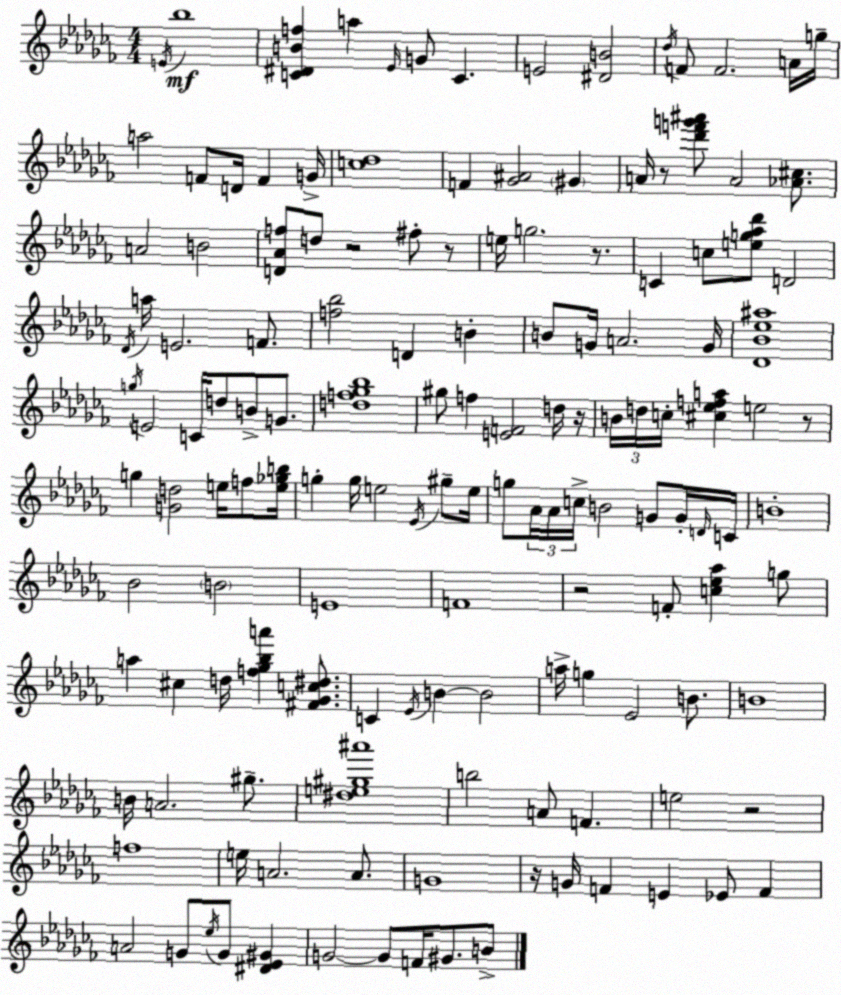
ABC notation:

X:1
T:
M:4/4
L:1/8
K:Abm
{/=E/2} !mf!b8 | [=C^D=B=f]2 =a2 {E/2} =G =C3 | =E4 [^D=B]4 | {/d/2} =F =F6 =A/2 !tenuto!=g/2 |
=a4 =F =D/2 =F2 !accent!=G/2 | [=cd]8 | =F2 [G^A]4 ^G2 | =A/2 z [d'=f'=g'^a'] =A4 [_A^c]3/2 |
=A4 =B4 | [=DA=f] =d z4 .^f z | =e/2 =g6 z3/2 | =C2 =c [=e=gad'] =D4 |
{/D/2} =a/2 =E6 =F3/2 | [=fb]4 =D2 .=B2 | =B =G/2 =A6 =G/2 | [DBe^a]8 |
{/=g/2} =E4 =C/2 =d !accent!=B =G3/2 | [=d=fgb]8 | ^g =f2 [=E=F]4 =d/2 z/2 | (3=B/2 =d/2 .=c/2 [^ce=f=a]2 =e4 z |
=g2 [=G=d]4 =e/2 =f [=e_g=b]/2 | .=g2 =g/2 =e4 {/_E/2} !tenuto!^g =e/2 | =g (3A/2 A/2 !accent!=c/2 =B4 =G .=G/2 {=D/2} =C/2 | .=B8 |
B4 =B4 | =E8 | =F8 | z4 .=F [=cea]2 =g |
=a2 ^c2 =d/2 [=fgb=a']2 [^FG=c^d]3/2 | =C2 {/E/2} =B2- =B4 | !accent!=a/2 =g2 E4 =B3/2 | =B8 |
=B/2 =A6 !tenuto!^g3/2 | [^d=e^g^a']8 | =b4 =A =F3 | =e4 z4 |
=f8 | =e/2 =A6 =A3/2 | =G8 | z/2 =G/2 =F2 =E2 _E =F2 |
=A4 =G {/e/2} =G [^DE^G]2 | =G4- =G =F/2 ^G3/2 !accent!=B |]